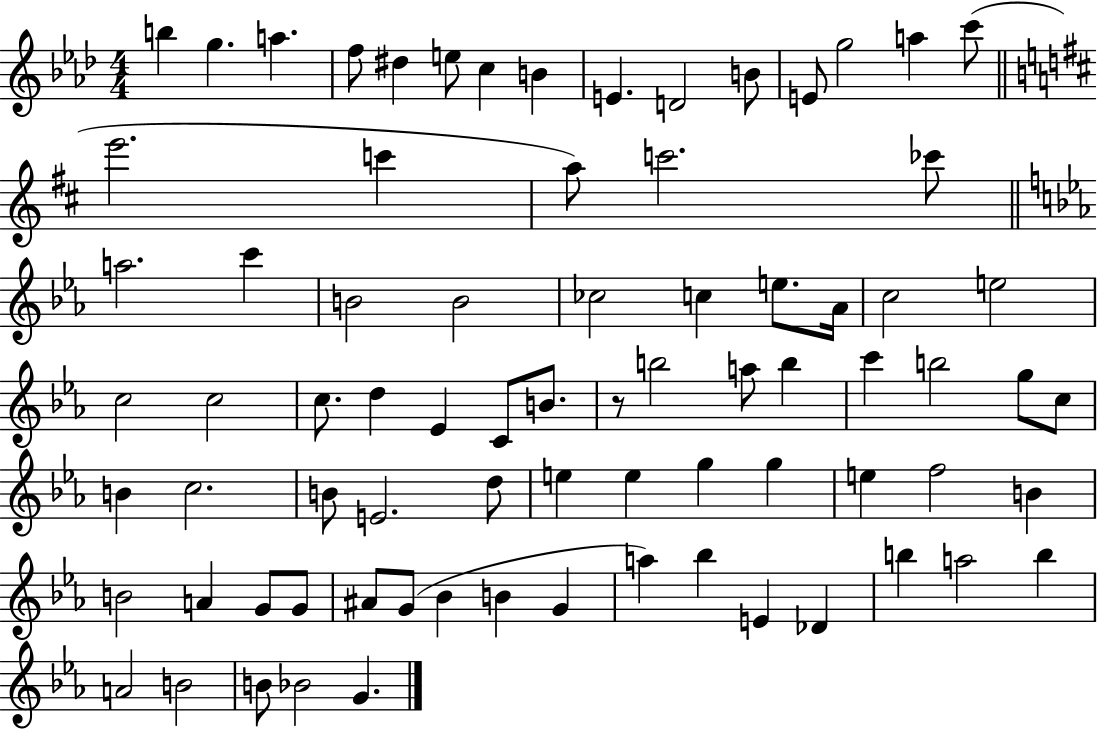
B5/q G5/q. A5/q. F5/e D#5/q E5/e C5/q B4/q E4/q. D4/h B4/e E4/e G5/h A5/q C6/e E6/h. C6/q A5/e C6/h. Cb6/e A5/h. C6/q B4/h B4/h Cb5/h C5/q E5/e. Ab4/s C5/h E5/h C5/h C5/h C5/e. D5/q Eb4/q C4/e B4/e. R/e B5/h A5/e B5/q C6/q B5/h G5/e C5/e B4/q C5/h. B4/e E4/h. D5/e E5/q E5/q G5/q G5/q E5/q F5/h B4/q B4/h A4/q G4/e G4/e A#4/e G4/e Bb4/q B4/q G4/q A5/q Bb5/q E4/q Db4/q B5/q A5/h B5/q A4/h B4/h B4/e Bb4/h G4/q.